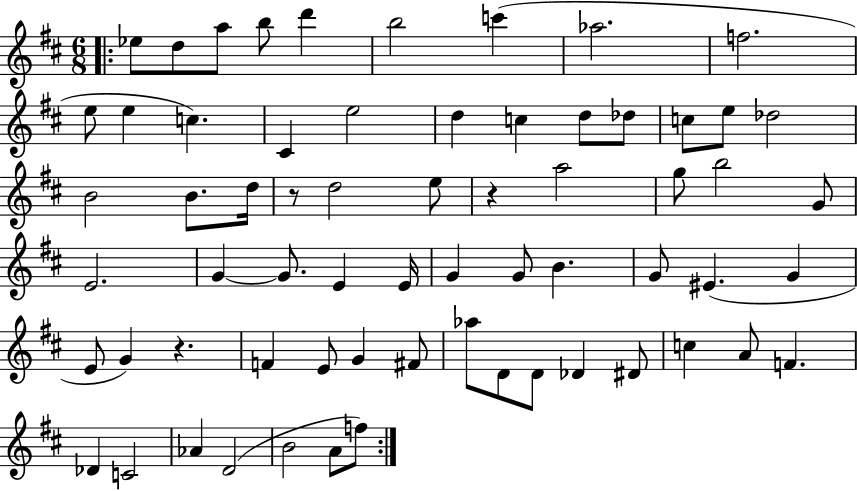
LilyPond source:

{
  \clef treble
  \numericTimeSignature
  \time 6/8
  \key d \major
  \repeat volta 2 { \bar ".|:" ees''8 d''8 a''8 b''8 d'''4 | b''2 c'''4( | aes''2. | f''2. | \break e''8 e''4 c''4.) | cis'4 e''2 | d''4 c''4 d''8 des''8 | c''8 e''8 des''2 | \break b'2 b'8. d''16 | r8 d''2 e''8 | r4 a''2 | g''8 b''2 g'8 | \break e'2. | g'4~ g'8. e'4 e'16 | g'4 g'8 b'4. | g'8 eis'4.( g'4 | \break e'8 g'4) r4. | f'4 e'8 g'4 fis'8 | aes''8 d'8 d'8 des'4 dis'8 | c''4 a'8 f'4. | \break des'4 c'2 | aes'4 d'2( | b'2 a'8 f''8) | }
}